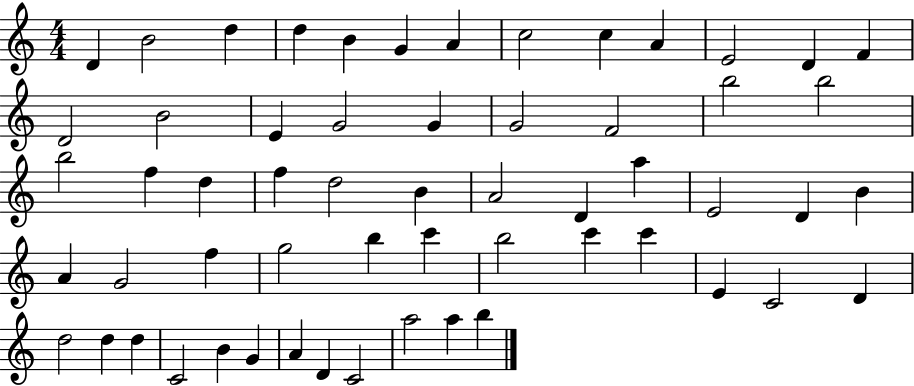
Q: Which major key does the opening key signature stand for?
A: C major